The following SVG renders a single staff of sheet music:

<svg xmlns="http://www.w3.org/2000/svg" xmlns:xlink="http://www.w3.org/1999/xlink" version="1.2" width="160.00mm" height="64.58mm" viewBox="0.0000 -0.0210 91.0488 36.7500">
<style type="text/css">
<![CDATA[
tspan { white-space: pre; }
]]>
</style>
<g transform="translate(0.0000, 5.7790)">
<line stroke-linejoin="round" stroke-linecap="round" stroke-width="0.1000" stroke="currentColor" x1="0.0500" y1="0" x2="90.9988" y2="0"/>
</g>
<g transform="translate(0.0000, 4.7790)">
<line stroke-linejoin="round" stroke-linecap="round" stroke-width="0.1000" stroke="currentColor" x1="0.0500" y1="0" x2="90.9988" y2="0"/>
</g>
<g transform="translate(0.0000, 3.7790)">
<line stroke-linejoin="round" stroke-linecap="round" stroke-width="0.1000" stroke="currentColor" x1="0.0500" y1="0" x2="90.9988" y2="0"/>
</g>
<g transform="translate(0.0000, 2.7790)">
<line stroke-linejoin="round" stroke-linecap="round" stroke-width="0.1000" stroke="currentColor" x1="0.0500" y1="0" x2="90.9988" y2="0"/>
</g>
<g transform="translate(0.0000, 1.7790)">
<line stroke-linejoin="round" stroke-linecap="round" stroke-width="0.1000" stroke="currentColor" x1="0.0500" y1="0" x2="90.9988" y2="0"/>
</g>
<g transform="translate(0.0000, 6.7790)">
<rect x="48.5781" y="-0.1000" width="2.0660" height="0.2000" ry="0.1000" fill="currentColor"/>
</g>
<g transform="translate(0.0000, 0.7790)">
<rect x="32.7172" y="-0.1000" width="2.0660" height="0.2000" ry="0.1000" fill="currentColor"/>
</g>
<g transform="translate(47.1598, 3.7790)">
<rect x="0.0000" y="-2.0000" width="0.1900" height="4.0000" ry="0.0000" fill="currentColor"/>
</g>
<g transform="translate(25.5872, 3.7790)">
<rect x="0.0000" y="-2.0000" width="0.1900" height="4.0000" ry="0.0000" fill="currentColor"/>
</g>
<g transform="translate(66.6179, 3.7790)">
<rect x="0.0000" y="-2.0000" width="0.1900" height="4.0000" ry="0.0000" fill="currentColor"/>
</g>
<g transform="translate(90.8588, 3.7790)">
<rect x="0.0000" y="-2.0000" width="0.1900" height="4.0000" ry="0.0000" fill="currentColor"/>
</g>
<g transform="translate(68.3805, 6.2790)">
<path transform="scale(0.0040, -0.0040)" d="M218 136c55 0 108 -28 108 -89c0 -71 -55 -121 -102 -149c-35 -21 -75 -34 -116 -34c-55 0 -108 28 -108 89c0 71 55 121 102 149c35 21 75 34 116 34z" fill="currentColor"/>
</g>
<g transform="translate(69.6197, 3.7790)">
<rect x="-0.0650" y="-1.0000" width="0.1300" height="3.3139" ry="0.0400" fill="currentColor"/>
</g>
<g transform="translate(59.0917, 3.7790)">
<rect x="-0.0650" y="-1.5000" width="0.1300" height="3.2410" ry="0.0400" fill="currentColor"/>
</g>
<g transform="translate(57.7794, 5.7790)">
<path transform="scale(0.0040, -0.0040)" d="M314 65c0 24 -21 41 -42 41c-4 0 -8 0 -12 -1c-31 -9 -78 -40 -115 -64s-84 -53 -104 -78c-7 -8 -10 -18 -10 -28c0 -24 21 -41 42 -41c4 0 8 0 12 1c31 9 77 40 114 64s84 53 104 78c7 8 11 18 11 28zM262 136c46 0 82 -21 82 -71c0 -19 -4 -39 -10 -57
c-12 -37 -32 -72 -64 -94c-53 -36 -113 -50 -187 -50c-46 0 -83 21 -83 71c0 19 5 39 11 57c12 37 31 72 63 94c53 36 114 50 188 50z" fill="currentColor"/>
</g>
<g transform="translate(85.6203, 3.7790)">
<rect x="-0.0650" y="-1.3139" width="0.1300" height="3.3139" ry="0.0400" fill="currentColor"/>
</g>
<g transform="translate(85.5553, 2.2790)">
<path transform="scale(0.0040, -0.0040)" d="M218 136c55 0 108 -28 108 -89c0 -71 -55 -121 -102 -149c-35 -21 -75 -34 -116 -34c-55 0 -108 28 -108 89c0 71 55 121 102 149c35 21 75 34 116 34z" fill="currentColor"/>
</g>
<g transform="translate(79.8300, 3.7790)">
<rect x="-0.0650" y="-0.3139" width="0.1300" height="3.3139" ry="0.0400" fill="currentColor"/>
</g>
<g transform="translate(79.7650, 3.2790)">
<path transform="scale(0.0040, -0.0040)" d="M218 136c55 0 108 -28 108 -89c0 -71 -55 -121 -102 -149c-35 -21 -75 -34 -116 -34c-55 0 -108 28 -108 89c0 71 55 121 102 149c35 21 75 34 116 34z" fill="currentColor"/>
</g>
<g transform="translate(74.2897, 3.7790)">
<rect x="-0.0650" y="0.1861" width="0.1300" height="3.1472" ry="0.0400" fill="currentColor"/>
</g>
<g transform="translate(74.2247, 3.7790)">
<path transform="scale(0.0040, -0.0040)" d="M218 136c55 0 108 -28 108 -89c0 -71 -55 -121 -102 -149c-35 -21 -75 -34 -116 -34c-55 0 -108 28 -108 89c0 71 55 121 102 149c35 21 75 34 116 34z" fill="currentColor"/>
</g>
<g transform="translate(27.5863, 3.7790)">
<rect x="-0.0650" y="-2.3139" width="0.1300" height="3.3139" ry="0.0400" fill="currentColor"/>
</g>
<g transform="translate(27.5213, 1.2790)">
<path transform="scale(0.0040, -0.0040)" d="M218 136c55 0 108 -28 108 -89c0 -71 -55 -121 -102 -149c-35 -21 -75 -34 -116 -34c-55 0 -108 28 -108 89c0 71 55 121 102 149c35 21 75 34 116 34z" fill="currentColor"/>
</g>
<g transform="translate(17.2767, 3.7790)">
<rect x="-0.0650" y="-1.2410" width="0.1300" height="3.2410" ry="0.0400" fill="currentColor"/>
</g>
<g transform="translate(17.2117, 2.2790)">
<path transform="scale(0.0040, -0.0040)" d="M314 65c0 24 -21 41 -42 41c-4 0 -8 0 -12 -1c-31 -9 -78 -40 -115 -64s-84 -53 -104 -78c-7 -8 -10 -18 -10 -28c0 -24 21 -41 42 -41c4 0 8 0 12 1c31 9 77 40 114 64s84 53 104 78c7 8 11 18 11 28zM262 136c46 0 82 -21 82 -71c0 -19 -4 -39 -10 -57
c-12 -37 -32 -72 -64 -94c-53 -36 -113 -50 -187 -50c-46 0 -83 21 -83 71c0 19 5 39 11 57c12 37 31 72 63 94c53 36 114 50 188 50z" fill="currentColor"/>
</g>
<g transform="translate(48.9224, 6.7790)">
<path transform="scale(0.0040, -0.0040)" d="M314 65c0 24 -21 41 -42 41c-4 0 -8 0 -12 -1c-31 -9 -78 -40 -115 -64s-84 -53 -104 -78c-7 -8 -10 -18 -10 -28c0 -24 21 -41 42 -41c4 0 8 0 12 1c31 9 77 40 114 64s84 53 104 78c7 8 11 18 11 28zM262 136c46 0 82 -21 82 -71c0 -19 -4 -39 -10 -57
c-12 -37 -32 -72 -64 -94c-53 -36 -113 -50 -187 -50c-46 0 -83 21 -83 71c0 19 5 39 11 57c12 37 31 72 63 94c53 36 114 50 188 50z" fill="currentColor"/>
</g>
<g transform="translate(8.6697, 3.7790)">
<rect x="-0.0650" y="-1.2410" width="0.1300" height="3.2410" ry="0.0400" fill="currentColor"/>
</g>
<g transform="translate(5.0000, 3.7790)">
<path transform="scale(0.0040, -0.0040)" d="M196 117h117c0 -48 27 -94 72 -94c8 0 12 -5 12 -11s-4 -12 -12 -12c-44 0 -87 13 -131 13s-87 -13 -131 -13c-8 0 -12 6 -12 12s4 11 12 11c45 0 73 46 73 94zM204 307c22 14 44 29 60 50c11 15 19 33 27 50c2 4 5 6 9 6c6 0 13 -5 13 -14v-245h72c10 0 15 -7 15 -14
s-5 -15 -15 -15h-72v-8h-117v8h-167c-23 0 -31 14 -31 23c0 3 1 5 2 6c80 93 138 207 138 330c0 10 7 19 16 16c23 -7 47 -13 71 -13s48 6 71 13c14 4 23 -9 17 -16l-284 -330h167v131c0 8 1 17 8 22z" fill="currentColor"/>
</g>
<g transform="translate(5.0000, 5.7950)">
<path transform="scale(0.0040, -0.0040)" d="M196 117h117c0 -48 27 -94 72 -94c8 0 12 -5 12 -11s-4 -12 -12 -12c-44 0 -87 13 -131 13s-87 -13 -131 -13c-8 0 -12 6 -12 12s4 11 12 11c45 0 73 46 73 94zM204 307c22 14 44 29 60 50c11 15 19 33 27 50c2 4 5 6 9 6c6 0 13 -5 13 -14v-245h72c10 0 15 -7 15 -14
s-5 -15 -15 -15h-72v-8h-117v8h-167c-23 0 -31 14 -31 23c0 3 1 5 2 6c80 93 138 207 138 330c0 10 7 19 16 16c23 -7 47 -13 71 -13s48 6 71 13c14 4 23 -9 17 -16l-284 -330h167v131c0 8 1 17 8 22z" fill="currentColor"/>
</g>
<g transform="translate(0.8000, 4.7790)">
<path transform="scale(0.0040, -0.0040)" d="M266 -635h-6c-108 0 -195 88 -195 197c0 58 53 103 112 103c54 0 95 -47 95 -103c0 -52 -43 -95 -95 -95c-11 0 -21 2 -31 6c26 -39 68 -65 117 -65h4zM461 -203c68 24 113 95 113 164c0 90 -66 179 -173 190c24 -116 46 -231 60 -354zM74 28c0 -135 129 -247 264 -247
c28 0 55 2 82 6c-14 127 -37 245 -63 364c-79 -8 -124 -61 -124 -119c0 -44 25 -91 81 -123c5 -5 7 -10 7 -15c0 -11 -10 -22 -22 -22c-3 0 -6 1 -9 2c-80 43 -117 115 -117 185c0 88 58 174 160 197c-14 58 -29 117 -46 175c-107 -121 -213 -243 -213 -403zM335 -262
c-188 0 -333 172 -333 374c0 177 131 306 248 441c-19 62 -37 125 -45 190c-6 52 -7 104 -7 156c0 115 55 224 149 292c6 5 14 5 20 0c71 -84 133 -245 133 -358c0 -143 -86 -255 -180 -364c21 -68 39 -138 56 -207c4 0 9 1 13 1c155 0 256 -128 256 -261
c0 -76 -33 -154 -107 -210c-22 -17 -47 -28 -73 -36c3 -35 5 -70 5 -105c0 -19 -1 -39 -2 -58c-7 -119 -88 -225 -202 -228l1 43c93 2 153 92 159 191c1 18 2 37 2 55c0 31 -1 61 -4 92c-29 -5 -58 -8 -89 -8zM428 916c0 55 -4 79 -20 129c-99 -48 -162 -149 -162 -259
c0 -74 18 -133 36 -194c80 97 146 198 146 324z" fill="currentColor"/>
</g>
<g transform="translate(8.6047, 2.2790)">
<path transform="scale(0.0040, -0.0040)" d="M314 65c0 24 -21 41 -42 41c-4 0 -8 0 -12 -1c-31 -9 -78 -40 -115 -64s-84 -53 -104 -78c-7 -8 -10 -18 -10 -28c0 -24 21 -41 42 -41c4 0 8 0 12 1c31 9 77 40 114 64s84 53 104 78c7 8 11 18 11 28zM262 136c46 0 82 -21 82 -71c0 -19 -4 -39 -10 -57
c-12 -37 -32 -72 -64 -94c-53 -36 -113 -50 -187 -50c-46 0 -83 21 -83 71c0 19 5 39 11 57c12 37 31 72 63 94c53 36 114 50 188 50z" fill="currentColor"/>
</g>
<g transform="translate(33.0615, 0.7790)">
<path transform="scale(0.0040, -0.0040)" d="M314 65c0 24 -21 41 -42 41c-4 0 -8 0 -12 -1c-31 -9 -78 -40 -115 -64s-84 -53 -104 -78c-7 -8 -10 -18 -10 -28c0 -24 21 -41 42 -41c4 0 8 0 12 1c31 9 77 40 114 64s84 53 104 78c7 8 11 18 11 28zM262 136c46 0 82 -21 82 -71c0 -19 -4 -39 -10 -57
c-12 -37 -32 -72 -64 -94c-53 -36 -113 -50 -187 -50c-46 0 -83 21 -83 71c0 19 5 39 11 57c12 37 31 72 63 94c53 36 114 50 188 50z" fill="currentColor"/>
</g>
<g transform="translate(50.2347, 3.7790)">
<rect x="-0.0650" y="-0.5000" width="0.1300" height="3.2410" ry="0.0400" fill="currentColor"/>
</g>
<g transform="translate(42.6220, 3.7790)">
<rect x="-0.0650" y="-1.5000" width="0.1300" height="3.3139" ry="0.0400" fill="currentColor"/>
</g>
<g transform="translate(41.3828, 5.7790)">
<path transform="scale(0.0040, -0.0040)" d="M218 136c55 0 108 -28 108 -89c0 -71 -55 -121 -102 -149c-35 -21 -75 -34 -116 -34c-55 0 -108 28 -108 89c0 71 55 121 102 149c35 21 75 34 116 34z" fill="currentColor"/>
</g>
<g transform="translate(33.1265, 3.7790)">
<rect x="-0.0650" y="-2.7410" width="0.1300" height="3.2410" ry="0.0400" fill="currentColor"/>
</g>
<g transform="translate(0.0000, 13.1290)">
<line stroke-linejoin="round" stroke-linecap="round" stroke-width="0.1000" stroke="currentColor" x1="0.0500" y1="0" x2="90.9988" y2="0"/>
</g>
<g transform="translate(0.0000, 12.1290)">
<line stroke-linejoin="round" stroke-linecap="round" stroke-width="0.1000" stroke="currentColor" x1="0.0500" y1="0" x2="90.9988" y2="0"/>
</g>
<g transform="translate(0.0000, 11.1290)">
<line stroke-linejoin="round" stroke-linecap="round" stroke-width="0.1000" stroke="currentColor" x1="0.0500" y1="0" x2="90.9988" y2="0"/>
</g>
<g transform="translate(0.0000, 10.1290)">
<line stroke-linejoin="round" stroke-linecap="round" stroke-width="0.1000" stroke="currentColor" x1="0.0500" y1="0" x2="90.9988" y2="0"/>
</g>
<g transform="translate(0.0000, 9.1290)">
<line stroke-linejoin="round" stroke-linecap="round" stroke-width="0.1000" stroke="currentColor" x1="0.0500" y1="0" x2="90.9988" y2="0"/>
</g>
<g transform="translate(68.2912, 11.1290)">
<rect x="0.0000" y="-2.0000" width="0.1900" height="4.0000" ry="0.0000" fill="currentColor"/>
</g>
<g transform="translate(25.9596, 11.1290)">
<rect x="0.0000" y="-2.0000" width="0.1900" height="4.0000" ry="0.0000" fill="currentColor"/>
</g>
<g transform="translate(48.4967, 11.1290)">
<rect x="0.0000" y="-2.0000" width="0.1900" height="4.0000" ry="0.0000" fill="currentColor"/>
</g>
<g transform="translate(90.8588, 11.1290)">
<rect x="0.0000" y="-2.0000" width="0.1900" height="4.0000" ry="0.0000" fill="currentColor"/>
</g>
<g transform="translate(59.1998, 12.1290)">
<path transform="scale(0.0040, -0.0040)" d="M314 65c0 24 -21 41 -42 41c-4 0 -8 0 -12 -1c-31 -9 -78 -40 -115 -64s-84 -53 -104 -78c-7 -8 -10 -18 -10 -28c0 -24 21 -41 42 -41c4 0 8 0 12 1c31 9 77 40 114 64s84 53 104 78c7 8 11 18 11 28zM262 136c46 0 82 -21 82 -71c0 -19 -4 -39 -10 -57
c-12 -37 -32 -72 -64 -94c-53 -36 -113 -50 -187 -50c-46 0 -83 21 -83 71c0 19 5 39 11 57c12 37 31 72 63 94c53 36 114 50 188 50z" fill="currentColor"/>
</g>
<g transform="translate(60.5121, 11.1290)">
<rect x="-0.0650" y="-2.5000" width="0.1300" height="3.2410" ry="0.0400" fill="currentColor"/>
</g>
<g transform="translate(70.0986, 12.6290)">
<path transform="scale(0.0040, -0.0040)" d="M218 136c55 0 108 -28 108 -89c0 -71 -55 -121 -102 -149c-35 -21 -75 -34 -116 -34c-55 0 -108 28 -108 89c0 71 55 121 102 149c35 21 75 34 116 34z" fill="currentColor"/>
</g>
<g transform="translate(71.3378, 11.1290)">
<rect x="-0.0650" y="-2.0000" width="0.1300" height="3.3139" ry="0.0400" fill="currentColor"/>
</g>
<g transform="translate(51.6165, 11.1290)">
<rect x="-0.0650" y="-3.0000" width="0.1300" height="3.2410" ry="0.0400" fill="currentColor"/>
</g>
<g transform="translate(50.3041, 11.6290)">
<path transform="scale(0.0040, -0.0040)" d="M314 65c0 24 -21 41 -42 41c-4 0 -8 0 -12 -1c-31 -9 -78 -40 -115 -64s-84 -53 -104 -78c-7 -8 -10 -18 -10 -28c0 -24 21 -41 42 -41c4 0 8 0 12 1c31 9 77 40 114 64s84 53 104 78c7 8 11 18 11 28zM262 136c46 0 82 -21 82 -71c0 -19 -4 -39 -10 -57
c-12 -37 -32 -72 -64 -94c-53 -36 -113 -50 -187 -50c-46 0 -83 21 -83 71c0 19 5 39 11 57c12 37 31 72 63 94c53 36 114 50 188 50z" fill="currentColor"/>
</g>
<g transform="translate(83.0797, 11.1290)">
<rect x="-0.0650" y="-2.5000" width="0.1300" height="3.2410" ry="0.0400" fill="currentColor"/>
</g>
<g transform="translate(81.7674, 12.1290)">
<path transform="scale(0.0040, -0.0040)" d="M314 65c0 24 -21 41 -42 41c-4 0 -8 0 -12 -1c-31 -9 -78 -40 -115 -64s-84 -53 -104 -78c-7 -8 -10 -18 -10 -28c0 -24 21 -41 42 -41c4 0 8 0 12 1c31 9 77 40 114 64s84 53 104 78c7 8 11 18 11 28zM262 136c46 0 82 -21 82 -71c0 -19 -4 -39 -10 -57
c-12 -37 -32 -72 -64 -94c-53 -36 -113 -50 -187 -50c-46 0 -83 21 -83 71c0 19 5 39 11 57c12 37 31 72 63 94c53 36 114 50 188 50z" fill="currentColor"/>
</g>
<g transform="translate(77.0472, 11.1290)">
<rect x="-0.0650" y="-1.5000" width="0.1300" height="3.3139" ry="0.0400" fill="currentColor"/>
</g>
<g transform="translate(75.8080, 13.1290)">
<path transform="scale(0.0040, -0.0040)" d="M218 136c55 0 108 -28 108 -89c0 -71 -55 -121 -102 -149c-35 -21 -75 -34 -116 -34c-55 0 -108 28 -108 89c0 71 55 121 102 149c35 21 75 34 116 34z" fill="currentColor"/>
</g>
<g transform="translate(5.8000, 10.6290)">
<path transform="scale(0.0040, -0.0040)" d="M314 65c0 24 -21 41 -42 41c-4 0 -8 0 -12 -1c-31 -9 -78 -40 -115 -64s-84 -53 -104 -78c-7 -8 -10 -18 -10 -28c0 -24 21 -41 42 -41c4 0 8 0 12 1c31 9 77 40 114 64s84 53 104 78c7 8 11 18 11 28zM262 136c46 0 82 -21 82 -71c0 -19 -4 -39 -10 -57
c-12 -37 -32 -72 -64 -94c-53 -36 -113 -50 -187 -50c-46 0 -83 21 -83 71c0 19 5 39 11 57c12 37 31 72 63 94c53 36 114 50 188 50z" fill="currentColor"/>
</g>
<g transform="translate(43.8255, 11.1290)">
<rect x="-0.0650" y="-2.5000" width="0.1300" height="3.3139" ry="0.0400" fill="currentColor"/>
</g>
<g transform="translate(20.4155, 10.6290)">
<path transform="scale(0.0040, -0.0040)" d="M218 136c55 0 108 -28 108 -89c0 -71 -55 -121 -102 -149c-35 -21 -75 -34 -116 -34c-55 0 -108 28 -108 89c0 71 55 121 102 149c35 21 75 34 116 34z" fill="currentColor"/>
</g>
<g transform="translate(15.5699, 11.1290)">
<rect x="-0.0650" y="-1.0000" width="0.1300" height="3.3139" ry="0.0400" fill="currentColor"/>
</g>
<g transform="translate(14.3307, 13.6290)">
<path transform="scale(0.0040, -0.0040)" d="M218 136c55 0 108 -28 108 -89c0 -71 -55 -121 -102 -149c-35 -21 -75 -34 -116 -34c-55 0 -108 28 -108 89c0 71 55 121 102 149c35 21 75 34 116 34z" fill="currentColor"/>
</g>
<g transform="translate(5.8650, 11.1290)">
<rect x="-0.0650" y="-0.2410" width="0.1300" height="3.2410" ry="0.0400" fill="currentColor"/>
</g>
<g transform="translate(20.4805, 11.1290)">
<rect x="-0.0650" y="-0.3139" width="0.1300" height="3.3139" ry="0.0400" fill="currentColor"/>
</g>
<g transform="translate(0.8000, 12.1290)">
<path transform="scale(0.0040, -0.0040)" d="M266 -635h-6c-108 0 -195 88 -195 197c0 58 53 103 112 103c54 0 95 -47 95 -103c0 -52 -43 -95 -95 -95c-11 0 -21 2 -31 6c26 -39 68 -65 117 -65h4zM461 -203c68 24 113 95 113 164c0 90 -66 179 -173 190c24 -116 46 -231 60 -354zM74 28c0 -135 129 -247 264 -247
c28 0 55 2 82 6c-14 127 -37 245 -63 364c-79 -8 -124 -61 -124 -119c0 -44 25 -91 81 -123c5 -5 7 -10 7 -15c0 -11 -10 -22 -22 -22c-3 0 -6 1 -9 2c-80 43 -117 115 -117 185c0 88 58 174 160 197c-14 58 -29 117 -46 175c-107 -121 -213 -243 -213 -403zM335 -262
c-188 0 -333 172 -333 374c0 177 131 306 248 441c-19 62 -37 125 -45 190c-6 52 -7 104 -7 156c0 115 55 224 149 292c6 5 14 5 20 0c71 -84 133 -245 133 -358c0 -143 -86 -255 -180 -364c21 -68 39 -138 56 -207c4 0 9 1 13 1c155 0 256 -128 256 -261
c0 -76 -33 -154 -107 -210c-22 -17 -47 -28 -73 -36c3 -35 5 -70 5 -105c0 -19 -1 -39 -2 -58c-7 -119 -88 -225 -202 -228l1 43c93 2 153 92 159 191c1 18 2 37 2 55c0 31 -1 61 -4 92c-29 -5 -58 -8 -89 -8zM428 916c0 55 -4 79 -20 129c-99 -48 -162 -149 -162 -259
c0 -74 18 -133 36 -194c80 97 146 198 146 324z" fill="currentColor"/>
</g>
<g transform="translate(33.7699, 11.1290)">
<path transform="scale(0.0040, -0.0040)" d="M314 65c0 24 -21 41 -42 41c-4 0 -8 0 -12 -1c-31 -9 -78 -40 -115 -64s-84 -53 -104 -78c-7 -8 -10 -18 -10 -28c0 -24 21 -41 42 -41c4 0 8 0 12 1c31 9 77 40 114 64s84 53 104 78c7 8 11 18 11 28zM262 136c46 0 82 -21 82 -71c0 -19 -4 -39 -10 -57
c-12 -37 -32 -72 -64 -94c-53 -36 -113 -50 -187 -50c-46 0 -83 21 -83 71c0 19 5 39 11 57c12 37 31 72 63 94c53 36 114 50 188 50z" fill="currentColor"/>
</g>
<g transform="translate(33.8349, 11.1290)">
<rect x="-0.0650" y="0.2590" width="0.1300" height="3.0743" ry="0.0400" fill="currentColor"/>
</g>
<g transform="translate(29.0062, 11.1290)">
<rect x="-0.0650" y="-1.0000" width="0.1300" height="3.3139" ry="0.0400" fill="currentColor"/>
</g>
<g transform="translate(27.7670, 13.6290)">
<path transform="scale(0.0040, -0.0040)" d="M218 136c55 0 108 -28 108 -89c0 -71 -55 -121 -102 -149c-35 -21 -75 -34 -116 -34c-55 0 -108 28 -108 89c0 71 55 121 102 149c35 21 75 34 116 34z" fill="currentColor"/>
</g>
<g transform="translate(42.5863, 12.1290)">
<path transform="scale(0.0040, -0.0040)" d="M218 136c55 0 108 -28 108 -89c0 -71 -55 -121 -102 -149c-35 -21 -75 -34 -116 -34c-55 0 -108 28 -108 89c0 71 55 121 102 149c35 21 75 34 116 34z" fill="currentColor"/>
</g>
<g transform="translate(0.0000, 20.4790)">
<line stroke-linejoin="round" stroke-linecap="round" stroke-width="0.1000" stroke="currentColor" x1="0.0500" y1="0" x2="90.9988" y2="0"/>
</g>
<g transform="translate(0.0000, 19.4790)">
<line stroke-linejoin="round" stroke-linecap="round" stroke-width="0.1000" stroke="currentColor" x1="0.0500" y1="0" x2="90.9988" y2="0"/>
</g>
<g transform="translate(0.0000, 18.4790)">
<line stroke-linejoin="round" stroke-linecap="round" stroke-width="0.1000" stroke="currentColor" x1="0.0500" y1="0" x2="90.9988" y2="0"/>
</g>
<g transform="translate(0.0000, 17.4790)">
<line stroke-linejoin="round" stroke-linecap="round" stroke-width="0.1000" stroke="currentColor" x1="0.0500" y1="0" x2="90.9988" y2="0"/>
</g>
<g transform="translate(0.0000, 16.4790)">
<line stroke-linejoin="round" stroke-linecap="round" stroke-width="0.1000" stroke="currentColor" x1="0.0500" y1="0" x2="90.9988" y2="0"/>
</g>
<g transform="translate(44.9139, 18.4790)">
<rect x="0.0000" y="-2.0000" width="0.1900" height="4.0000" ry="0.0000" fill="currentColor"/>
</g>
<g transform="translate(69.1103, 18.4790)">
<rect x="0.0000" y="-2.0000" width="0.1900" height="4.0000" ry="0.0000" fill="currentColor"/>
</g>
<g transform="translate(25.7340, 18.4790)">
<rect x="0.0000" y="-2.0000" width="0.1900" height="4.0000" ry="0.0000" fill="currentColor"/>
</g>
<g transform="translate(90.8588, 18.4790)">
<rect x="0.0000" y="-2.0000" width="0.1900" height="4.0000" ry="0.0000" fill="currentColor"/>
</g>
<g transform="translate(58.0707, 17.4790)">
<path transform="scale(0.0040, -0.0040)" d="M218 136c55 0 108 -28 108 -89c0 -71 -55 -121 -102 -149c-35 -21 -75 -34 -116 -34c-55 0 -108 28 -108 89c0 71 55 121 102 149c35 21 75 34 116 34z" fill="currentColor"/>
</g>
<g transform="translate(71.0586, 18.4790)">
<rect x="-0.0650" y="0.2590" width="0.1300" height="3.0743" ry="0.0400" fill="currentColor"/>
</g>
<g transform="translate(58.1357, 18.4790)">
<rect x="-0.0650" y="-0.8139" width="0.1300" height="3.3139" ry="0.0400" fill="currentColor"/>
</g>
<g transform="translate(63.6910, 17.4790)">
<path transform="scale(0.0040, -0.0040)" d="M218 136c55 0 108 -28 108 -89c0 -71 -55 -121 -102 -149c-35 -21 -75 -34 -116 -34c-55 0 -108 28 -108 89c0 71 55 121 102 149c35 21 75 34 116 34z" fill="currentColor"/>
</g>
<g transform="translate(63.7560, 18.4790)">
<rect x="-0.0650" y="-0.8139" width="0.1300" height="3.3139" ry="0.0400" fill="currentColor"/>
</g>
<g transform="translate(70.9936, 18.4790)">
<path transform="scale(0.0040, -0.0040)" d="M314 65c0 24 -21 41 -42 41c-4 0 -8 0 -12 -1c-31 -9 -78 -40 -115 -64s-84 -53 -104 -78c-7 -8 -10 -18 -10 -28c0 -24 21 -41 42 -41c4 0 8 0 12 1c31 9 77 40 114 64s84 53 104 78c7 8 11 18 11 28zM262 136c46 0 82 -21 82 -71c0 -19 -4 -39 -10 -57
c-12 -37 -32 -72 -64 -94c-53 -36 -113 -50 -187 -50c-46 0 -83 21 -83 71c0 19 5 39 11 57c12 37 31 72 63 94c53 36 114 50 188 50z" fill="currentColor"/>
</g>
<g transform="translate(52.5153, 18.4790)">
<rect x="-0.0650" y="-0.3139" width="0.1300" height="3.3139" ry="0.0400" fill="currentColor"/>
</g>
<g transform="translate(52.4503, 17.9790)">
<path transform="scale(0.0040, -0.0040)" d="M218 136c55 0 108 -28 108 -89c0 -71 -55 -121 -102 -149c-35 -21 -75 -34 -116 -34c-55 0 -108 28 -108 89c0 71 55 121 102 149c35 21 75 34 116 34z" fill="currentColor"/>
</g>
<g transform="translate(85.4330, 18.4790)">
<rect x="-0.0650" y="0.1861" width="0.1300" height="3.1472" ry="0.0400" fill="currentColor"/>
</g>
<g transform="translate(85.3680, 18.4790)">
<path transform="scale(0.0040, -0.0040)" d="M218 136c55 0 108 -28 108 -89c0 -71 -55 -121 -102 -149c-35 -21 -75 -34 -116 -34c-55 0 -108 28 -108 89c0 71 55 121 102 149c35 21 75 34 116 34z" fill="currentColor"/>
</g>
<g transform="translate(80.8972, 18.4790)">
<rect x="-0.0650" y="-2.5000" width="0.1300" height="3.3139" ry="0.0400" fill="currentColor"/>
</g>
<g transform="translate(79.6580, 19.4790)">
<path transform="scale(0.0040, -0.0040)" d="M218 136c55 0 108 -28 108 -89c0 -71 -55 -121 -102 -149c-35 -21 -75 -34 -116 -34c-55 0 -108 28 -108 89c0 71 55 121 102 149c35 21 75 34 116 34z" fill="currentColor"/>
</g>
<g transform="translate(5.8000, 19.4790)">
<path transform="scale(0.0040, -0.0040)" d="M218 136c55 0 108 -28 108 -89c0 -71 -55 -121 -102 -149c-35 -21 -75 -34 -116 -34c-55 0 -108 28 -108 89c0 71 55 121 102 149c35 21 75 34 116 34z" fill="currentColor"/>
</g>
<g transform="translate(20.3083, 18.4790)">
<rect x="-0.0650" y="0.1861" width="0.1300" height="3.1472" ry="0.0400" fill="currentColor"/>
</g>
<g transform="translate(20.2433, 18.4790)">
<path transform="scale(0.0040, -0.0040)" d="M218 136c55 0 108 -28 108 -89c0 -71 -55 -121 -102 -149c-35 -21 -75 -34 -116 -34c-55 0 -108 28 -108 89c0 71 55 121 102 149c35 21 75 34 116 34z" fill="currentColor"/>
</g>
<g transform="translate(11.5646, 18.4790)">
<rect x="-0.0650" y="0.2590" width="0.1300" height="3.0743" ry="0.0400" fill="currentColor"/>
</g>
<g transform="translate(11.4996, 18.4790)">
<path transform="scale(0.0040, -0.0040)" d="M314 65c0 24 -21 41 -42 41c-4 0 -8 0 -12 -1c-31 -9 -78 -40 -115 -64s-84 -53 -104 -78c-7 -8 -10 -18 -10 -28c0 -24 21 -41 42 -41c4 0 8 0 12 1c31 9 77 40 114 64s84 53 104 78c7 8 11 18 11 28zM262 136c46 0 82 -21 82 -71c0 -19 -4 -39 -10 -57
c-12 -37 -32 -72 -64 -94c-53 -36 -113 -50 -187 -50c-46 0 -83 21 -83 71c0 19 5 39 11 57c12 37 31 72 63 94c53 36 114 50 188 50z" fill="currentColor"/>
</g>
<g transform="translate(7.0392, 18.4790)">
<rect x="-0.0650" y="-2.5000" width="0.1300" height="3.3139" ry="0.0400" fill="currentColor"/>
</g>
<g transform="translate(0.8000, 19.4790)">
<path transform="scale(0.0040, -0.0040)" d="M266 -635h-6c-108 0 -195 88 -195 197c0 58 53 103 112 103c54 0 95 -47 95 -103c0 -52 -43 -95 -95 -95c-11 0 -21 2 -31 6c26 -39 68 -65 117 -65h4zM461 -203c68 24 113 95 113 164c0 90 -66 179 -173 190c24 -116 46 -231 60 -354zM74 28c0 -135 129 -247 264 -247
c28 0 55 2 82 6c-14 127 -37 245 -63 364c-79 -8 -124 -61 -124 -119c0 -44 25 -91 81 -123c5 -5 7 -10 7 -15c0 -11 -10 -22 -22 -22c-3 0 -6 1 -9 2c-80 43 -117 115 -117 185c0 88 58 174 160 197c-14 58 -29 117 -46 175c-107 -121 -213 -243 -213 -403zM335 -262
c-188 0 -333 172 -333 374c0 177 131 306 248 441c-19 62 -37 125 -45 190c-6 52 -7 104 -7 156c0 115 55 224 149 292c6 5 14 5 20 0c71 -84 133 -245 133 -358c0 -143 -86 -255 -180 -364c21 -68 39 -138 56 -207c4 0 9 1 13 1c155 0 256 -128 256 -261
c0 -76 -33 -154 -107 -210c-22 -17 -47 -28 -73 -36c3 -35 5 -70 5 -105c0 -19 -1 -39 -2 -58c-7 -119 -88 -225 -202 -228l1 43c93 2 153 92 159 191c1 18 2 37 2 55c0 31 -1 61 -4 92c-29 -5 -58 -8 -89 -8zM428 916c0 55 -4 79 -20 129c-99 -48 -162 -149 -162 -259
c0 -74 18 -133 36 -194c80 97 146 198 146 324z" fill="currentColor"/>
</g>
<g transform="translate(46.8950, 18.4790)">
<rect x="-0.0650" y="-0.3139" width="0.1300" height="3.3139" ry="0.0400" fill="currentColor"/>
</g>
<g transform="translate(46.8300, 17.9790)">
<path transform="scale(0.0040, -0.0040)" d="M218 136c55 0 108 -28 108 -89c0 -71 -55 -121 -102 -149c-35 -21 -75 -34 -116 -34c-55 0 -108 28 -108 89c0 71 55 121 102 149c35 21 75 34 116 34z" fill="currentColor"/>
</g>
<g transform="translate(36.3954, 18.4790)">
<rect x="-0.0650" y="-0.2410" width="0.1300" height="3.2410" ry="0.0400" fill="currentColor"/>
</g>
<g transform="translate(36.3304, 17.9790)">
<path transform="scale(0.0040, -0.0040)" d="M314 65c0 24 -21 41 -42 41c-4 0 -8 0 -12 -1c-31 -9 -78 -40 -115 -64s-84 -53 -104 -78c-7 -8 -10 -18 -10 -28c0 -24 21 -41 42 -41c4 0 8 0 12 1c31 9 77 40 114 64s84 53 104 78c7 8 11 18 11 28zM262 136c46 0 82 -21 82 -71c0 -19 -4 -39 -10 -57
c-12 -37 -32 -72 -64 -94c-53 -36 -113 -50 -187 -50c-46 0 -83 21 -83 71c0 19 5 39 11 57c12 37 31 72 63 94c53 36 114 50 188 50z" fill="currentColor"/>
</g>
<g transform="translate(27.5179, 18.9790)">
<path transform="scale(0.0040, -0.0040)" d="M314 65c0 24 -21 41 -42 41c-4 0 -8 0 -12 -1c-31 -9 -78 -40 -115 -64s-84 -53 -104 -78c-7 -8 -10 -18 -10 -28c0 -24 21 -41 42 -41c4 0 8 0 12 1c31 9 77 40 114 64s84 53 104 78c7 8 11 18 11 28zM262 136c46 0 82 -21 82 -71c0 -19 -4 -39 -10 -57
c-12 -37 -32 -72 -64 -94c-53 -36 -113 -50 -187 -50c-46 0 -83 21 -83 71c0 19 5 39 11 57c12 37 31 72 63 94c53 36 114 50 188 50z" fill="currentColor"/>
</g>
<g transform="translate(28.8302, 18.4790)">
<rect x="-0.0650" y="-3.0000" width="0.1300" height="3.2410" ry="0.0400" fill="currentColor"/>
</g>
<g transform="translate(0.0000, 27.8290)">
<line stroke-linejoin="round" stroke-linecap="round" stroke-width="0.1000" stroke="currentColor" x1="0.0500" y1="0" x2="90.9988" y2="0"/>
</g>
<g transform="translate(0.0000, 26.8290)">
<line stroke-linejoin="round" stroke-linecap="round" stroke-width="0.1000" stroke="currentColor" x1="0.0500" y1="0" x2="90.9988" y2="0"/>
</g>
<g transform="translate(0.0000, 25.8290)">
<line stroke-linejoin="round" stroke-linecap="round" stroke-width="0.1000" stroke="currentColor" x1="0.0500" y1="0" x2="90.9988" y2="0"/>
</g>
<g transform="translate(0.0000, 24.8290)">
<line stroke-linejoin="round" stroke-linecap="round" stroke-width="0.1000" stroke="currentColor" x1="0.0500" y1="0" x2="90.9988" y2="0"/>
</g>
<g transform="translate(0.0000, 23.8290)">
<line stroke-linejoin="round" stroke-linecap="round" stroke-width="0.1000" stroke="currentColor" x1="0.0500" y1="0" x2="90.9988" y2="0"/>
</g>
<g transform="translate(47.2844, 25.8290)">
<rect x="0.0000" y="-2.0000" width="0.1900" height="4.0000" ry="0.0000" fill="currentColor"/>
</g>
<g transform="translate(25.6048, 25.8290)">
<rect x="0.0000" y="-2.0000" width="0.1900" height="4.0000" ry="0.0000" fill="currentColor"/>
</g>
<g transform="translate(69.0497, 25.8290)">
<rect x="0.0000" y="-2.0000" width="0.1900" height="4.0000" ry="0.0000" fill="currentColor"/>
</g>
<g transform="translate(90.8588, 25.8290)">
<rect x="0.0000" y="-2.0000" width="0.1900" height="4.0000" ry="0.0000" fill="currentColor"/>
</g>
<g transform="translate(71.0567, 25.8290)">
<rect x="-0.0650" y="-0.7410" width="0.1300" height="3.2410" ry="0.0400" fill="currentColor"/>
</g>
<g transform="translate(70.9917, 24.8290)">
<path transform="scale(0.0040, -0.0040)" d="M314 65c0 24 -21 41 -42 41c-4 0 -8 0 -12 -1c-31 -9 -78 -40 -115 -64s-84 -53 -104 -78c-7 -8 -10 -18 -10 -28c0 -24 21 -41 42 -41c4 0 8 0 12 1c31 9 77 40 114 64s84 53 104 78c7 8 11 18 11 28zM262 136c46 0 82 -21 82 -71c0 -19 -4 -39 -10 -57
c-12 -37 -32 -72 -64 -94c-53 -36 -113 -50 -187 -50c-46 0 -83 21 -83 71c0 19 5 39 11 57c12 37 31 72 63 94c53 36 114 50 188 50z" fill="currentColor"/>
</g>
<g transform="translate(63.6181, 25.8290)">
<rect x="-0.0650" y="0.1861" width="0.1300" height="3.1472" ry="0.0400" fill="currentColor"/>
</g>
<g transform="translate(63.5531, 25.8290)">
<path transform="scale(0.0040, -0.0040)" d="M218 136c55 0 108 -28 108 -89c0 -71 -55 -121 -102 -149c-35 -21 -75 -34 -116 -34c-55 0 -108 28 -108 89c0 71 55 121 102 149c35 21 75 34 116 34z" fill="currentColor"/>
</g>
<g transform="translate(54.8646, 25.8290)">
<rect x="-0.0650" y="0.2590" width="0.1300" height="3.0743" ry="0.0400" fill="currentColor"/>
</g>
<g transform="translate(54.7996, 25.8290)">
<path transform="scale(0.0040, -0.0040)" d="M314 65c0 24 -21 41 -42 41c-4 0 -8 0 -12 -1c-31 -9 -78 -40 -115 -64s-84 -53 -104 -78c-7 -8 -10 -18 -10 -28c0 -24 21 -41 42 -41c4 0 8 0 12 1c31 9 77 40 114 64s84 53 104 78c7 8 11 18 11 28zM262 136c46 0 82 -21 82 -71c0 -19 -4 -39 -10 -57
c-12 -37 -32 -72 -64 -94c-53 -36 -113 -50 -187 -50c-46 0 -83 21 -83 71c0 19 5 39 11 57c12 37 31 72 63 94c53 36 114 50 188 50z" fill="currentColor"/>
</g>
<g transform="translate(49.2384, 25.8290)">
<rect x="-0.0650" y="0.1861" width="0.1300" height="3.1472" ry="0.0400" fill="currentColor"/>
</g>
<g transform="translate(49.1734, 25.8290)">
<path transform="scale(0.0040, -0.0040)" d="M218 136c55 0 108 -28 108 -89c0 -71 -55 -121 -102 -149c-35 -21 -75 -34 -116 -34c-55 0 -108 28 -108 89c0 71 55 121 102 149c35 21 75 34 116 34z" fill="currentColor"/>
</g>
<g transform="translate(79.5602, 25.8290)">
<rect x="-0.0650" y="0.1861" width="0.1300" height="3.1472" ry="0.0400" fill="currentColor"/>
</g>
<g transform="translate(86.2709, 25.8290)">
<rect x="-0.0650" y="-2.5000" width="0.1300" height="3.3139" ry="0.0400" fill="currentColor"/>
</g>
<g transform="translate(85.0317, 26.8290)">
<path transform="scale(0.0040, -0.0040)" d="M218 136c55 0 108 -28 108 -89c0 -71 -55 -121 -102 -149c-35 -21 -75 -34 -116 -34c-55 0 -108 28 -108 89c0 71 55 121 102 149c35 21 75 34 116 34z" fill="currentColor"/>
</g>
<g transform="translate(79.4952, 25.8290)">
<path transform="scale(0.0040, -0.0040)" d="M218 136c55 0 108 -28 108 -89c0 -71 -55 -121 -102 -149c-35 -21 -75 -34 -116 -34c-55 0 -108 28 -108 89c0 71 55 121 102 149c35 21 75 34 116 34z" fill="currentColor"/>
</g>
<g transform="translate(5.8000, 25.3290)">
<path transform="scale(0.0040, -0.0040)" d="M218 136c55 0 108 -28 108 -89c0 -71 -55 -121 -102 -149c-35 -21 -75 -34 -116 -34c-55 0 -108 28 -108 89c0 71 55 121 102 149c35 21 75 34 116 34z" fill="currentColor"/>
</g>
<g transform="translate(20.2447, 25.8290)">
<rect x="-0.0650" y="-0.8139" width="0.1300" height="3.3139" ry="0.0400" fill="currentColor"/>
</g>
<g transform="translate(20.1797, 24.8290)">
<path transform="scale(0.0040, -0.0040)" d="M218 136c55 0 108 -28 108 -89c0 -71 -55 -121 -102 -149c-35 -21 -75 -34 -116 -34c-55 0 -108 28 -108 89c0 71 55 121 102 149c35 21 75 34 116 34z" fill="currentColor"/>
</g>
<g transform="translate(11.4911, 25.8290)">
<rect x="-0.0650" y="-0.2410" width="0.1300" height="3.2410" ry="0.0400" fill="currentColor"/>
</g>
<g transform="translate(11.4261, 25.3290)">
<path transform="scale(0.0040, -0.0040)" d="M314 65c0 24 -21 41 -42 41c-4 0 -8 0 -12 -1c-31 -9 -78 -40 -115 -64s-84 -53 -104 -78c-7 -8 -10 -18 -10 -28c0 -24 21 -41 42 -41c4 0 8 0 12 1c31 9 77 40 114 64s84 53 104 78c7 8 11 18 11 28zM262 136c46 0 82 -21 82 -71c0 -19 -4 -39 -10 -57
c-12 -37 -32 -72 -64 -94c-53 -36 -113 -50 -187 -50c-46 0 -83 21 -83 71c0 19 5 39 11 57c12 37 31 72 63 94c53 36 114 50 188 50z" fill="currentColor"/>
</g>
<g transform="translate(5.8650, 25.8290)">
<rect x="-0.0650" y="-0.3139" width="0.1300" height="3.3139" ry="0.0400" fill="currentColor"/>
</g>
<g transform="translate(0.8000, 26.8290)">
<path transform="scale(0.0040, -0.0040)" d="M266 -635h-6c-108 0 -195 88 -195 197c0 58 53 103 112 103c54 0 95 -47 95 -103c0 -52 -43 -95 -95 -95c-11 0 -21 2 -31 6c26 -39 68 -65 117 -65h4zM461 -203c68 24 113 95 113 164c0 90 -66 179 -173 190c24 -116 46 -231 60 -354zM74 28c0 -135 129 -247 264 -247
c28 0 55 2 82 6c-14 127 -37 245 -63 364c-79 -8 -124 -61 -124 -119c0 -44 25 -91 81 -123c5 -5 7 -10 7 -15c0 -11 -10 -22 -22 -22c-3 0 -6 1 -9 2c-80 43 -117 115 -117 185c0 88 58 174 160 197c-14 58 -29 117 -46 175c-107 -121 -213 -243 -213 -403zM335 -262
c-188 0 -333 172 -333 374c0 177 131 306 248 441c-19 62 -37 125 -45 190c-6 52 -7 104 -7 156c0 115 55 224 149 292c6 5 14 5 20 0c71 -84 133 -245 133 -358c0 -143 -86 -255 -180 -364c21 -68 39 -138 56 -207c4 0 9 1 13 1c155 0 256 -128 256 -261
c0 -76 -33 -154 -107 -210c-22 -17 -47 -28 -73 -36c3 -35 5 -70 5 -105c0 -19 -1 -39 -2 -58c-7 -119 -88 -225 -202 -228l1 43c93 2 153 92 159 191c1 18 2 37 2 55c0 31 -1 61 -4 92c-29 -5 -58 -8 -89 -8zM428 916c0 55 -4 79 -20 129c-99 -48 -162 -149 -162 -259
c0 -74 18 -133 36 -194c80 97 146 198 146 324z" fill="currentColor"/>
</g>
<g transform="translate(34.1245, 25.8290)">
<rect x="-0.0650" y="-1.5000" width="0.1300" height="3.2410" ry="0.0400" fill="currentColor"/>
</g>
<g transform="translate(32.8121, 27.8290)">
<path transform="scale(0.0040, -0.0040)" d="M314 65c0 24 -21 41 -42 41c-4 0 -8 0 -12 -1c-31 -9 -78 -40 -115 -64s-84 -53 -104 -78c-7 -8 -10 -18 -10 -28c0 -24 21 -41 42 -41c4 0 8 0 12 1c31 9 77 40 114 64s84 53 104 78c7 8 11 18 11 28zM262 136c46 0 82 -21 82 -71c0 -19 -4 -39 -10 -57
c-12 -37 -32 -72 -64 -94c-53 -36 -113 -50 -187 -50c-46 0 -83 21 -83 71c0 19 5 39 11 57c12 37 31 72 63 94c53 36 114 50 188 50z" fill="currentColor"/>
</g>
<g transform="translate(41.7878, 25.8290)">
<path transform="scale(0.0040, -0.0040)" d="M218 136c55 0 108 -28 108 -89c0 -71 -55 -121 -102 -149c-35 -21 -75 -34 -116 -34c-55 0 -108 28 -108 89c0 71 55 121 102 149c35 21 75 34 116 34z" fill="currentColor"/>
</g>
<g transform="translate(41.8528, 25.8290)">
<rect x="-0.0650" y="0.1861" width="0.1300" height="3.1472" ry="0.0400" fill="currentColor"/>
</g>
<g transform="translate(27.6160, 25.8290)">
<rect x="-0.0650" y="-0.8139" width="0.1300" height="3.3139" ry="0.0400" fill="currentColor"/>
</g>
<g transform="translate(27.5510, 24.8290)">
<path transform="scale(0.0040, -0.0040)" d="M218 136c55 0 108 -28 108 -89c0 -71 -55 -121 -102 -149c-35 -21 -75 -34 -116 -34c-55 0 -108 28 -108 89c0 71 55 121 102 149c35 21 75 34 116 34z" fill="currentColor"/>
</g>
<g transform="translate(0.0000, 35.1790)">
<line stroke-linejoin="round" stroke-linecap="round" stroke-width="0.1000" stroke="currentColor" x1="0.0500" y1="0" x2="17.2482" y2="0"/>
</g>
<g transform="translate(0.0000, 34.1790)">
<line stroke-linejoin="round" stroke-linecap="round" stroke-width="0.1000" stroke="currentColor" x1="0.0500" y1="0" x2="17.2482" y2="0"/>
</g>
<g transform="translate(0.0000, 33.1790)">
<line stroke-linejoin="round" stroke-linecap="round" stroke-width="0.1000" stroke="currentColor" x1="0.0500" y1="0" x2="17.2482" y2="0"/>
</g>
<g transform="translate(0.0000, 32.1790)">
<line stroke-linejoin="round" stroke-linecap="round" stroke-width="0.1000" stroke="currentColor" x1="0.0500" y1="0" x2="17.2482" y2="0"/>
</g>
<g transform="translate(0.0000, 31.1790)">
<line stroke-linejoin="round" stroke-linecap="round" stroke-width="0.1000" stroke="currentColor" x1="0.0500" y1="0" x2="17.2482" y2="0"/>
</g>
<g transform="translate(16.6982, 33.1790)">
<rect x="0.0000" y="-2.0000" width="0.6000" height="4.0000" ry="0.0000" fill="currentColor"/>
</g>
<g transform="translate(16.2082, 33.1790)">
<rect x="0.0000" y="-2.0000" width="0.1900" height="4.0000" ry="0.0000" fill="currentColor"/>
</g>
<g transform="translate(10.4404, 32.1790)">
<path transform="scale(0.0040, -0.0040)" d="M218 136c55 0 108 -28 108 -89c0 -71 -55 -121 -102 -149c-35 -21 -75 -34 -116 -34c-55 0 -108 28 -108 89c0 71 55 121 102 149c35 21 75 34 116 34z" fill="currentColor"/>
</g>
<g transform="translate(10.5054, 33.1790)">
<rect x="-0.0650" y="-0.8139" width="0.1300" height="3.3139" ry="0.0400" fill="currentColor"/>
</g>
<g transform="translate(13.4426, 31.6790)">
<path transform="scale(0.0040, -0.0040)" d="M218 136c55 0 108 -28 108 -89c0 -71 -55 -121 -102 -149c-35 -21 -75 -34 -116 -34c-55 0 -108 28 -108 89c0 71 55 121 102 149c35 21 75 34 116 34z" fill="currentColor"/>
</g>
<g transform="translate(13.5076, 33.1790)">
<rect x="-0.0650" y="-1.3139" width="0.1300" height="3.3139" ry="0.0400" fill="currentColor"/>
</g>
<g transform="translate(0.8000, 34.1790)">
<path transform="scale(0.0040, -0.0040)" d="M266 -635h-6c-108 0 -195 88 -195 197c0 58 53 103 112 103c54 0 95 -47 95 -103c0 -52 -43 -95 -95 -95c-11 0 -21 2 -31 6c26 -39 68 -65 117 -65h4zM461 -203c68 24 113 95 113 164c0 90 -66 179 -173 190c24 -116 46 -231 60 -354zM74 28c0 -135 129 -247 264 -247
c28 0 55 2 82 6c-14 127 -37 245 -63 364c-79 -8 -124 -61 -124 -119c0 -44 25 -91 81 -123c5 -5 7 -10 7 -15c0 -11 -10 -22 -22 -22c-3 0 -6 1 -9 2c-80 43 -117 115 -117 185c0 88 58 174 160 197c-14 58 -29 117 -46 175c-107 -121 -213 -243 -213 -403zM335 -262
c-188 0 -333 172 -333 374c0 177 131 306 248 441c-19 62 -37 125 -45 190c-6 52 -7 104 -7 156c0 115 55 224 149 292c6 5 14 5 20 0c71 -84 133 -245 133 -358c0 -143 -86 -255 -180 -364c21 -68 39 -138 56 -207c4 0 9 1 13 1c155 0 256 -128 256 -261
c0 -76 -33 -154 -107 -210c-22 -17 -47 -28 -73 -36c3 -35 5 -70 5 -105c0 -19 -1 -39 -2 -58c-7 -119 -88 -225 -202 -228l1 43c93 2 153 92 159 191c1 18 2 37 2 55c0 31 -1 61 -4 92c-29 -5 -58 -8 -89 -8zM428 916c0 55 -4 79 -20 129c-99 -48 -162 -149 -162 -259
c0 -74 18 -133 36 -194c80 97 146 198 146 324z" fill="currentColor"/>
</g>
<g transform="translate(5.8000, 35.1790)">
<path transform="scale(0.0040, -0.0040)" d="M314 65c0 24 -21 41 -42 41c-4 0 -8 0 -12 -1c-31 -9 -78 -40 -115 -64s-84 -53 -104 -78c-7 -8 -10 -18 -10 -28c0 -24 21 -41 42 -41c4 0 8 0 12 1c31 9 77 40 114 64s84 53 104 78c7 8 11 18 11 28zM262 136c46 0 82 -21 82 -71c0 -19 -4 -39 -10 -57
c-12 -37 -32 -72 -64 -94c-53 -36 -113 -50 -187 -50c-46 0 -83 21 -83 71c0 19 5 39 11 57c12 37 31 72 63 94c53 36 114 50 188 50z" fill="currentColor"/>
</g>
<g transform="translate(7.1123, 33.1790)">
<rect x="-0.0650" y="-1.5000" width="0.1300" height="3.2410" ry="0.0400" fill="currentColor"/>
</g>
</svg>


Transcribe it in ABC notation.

X:1
T:
M:4/4
L:1/8
K:C
e4 e4 | g2 a4 E2 | C4 E4 | D2 B2 c2 e2 |
c4 D2 c2 | D2 B4 G2 | A4 G4 | F2 E2 G4 |
G2 B4 B2 | A4 c4 | c2 c2 d2 d2 | B4 G2 B2 |
c2 c4 d2 | d2 E4 B2 | B2 B4 B2 | d4 B2 G2 |
E4 d2 e2 |]